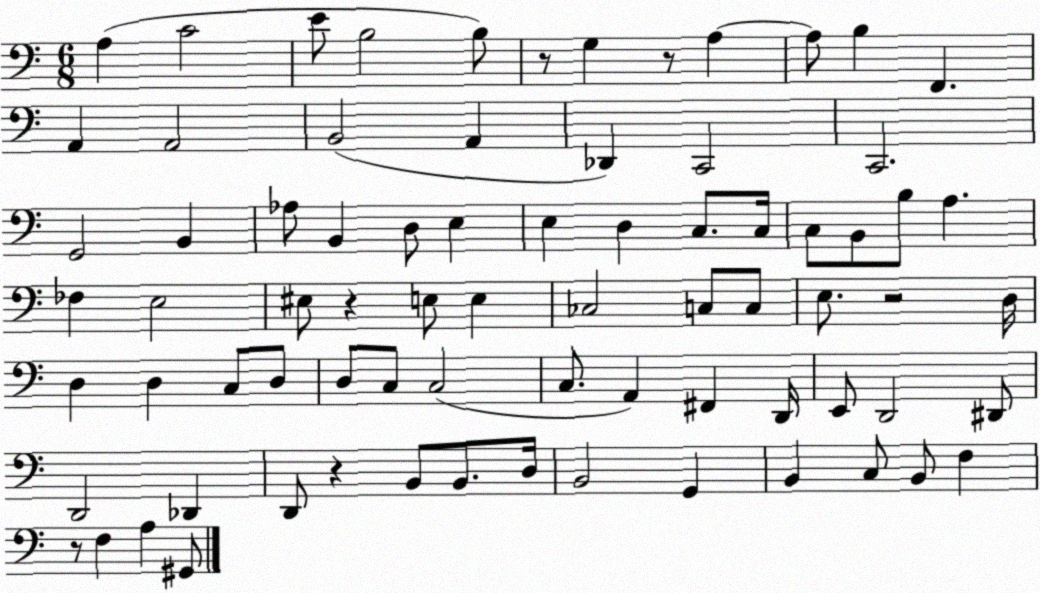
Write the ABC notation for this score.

X:1
T:
M:6/8
L:1/8
K:C clef=bass
(A,2 C4 | E B,4 B,) | z G,2 z A,2- | A, B,2 F,,3 |
A,,2 A,,4 | (B,,4 A,,2 | _D,,2) C,,4 | C,,6 |
G,,4 B,,2 | _A, B,,2 D, E,2 | E,2 D,2 C,3/2 C,/2 | C, B,, B, A,3 |
_F,2 E,4 | ^E, z2 =E, =E,2 | _C,4 =C, =C, | E,3/2 z4 D,/2 |
D,2 D,2 C, D, | D, C, (C,4 | C,3/2 A,,2) ^F,,2 D,,/2 | E,, D,,4 ^D,, |
D,,4 _D,,2 | D,, z2 B,, B,,3/2 D,/2 | B,,4 G,,2 | B,,2 C, B,, F,2 |
z F,2 A,2 ^G,, |]